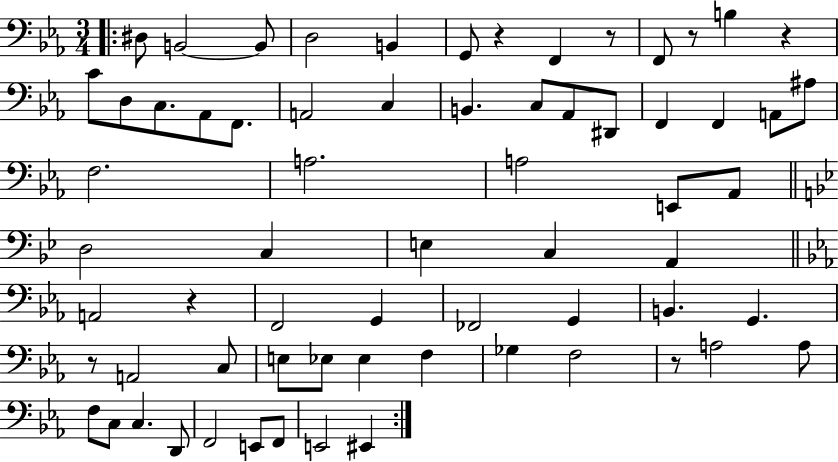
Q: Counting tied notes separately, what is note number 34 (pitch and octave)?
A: A2